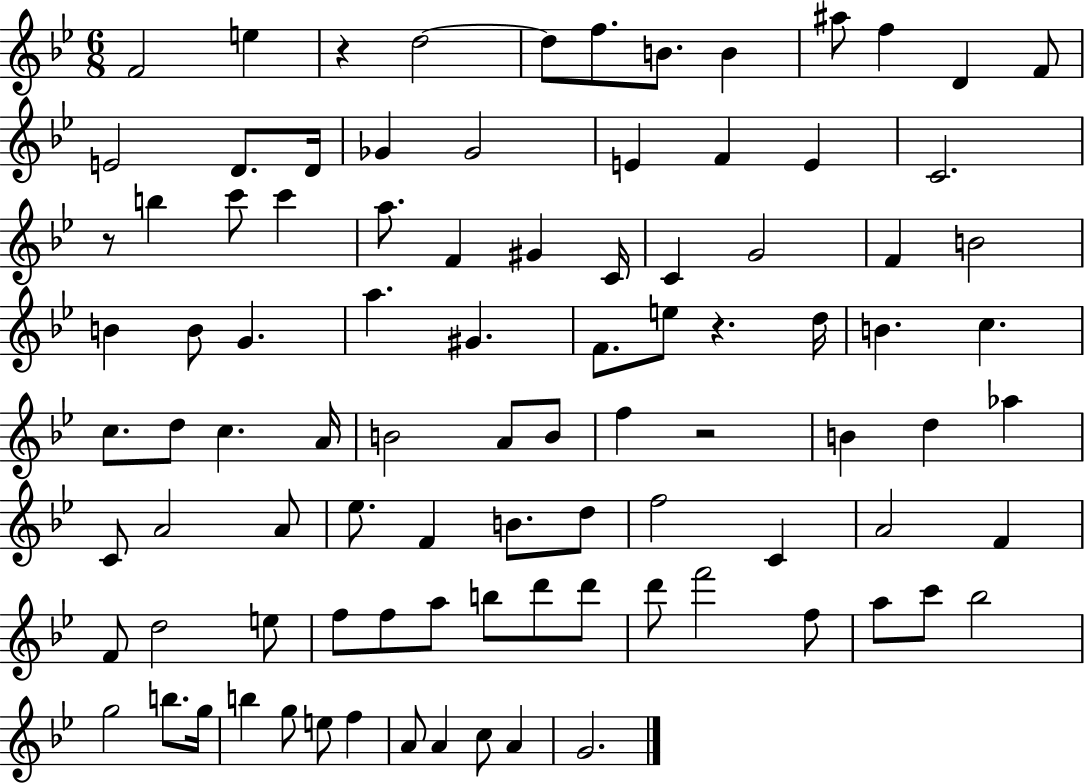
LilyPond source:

{
  \clef treble
  \numericTimeSignature
  \time 6/8
  \key bes \major
  f'2 e''4 | r4 d''2~ | d''8 f''8. b'8. b'4 | ais''8 f''4 d'4 f'8 | \break e'2 d'8. d'16 | ges'4 ges'2 | e'4 f'4 e'4 | c'2. | \break r8 b''4 c'''8 c'''4 | a''8. f'4 gis'4 c'16 | c'4 g'2 | f'4 b'2 | \break b'4 b'8 g'4. | a''4. gis'4. | f'8. e''8 r4. d''16 | b'4. c''4. | \break c''8. d''8 c''4. a'16 | b'2 a'8 b'8 | f''4 r2 | b'4 d''4 aes''4 | \break c'8 a'2 a'8 | ees''8. f'4 b'8. d''8 | f''2 c'4 | a'2 f'4 | \break f'8 d''2 e''8 | f''8 f''8 a''8 b''8 d'''8 d'''8 | d'''8 f'''2 f''8 | a''8 c'''8 bes''2 | \break g''2 b''8. g''16 | b''4 g''8 e''8 f''4 | a'8 a'4 c''8 a'4 | g'2. | \break \bar "|."
}